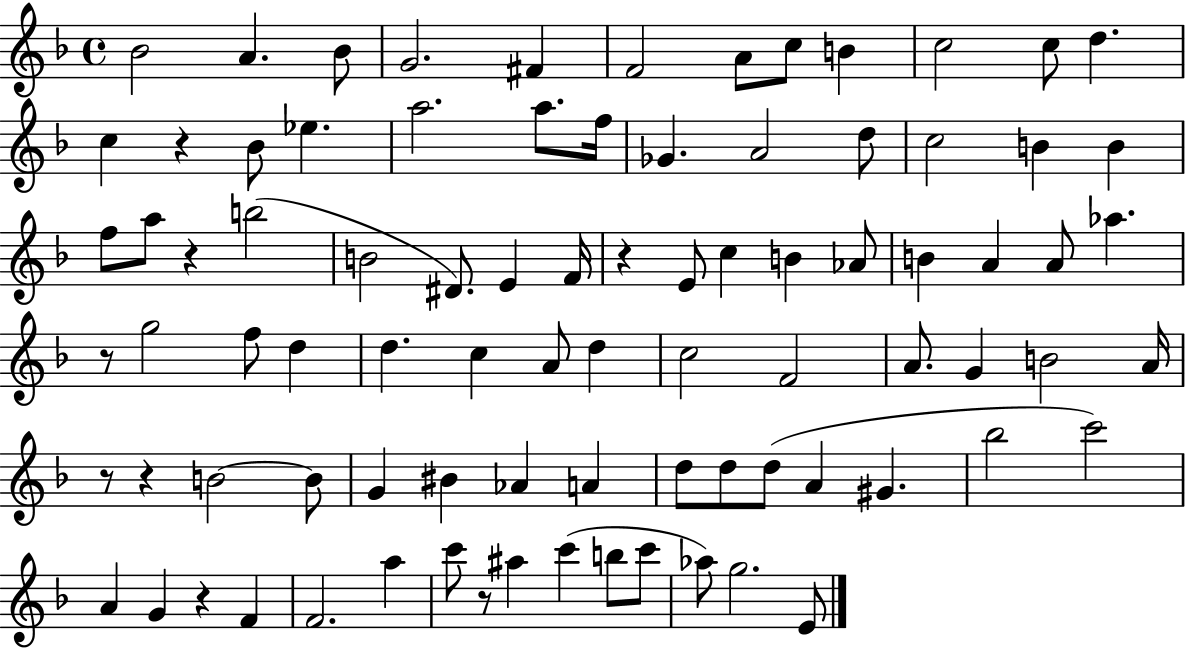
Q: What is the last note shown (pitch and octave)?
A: E4